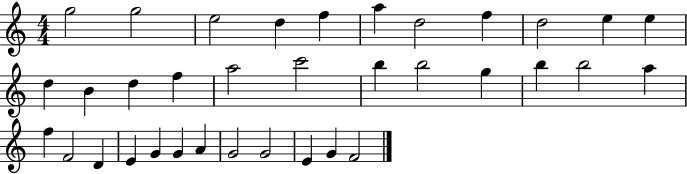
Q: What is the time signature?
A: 4/4